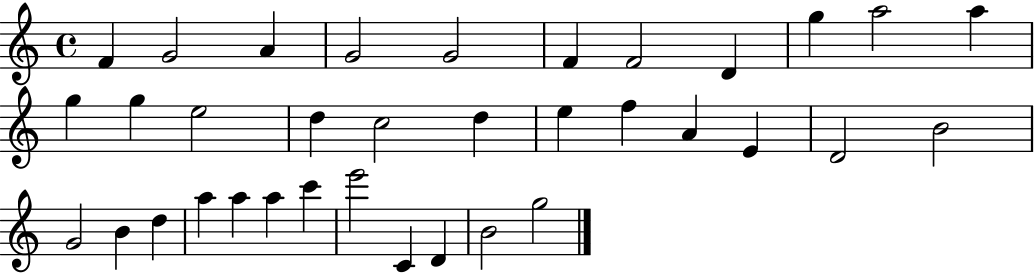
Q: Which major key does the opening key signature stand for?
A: C major